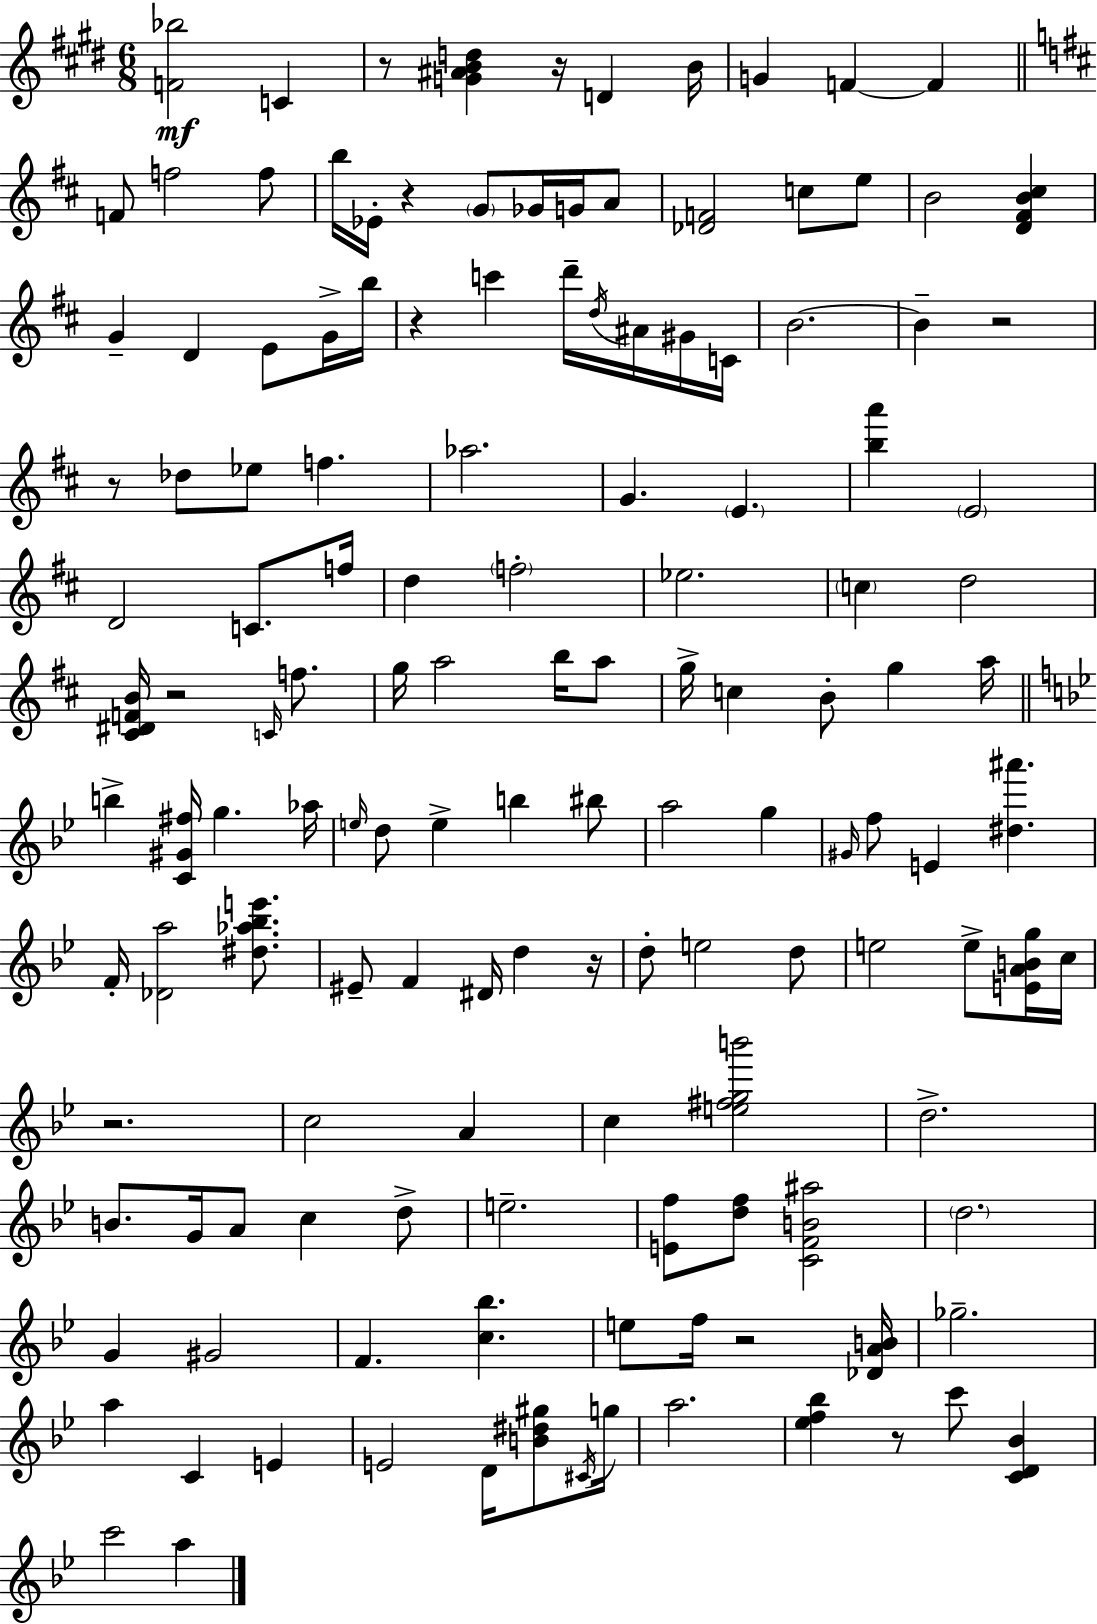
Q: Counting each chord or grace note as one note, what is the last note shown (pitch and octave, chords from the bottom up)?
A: A5